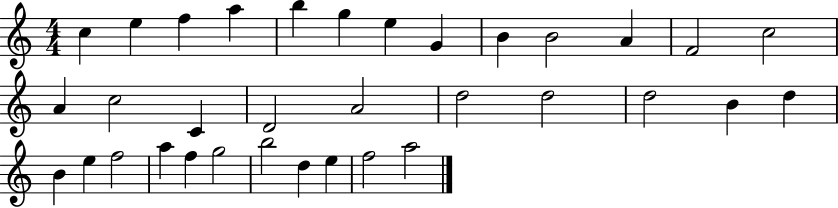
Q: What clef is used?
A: treble